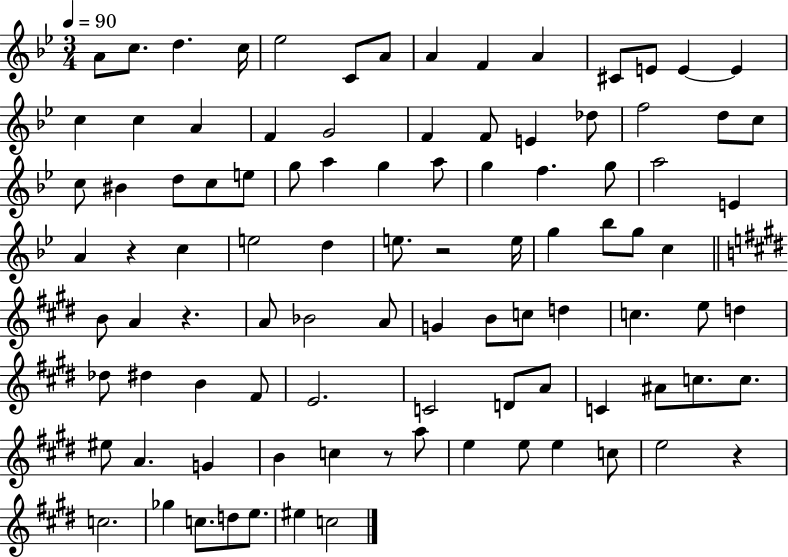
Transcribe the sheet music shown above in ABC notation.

X:1
T:
M:3/4
L:1/8
Q:1/4=90
K:Bb
A c3/2 d3 c/2 | e4 C A | A2 F2 A2 | ^C =E =E2- =E2 |
c2 c2 A2 | F2 G4 | F2 F =E2 _d | f4 d c |
c ^B2 d c =e | g a2 g2 a | g2 f3 g | a4 =E2 |
A2 z2 c2 | =e4 d2 | =e3/2 z4 =e/2 | g2 b g c2 ||
K:E
B A2 z3 | A _B4 A | =G2 B =c =d2 | =c3 e =d2 |
_d ^d2 B2 F | E6 | =C4 =D A | =C2 ^A =c3/2 =c3/2 |
^e A3 =G2 | B2 =c2 z a | e2 e e2 =c | e4 z2 |
=c6 | _g2 =c3/2 =d e3/2 | ^e2 =c4 |]